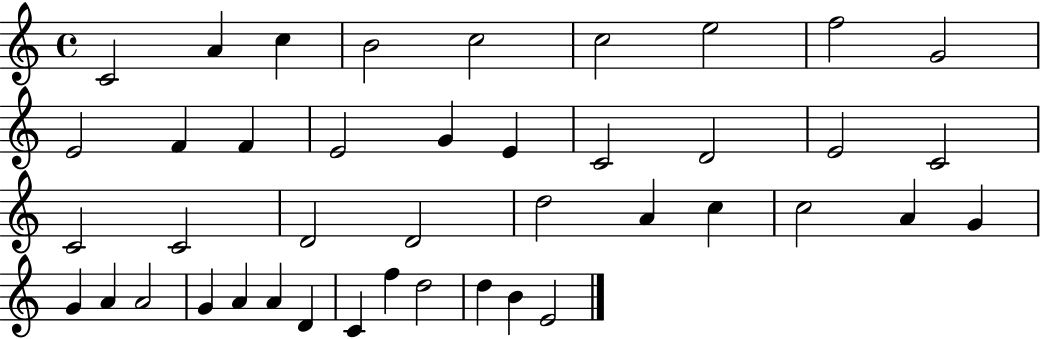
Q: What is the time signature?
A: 4/4